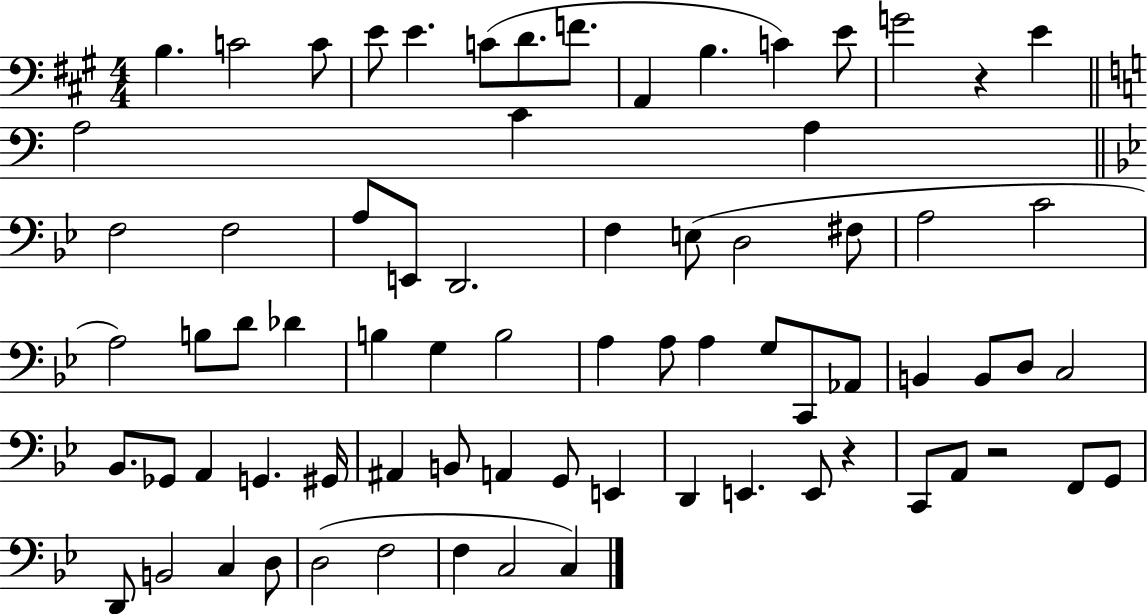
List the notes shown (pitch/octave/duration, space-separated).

B3/q. C4/h C4/e E4/e E4/q. C4/e D4/e. F4/e. A2/q B3/q. C4/q E4/e G4/h R/q E4/q A3/h C4/q A3/q F3/h F3/h A3/e E2/e D2/h. F3/q E3/e D3/h F#3/e A3/h C4/h A3/h B3/e D4/e Db4/q B3/q G3/q B3/h A3/q A3/e A3/q G3/e C2/e Ab2/e B2/q B2/e D3/e C3/h Bb2/e. Gb2/e A2/q G2/q. G#2/s A#2/q B2/e A2/q G2/e E2/q D2/q E2/q. E2/e R/q C2/e A2/e R/h F2/e G2/e D2/e B2/h C3/q D3/e D3/h F3/h F3/q C3/h C3/q